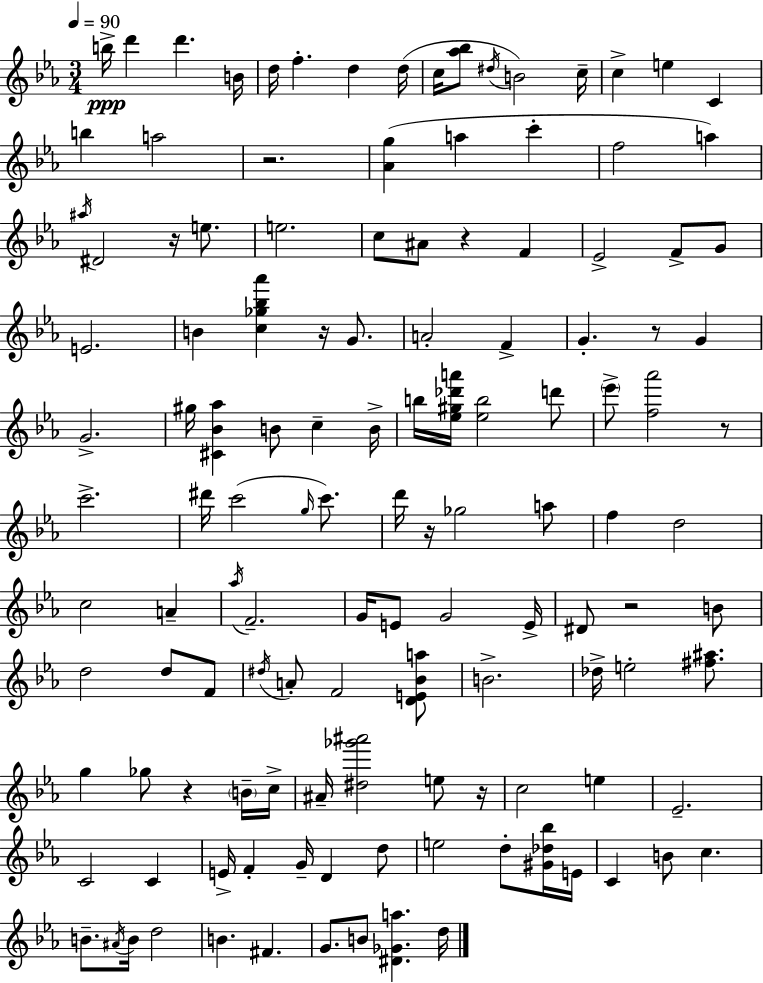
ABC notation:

X:1
T:
M:3/4
L:1/8
Q:1/4=90
K:Eb
!ppp!!accent!=b/2 d'2 d'3 =B/2 | d/2 .f3 d2 (d/2 | c/2 [ab] {/^d/2} =B4) !tenuto!c/2 | !accent!c2 =e2 C2 |
=b2 =a4 | z6 | ([Ag]2 =a2 .c'2 | f4 =a2) |
{/^a/2} ^D4 z/2 =e3/2 | =e6 | c ^A z2 F2 | !accent!E4 !accent!F G |
=E6 | =B2 [c_g_ba']2 z/2 =G3/2 | .=A4 !accent!F2 | .G3 z G2 |
!accent!G6 | ^g/2 [^CBa]2 =B !tenuto!=c2 !accent!=B/2 | =b/2 [e^g_d'=a']/2 [e=b]4 =d' | !accent!e' [fa']4 z |
!accent!c'6 | ^d'/2 (c'4 {g/2} c'3/2) | d'/2 z/2 _g4 =a | f2 d4 |
c4 !tenuto!=A2 | {/a/2} !tenuto!F6 | G/2 =E G4 !accent!=E/2 | ^D z4 =B |
d4 d F | {/^d/2} .=A F4 [=D=EB=a] | !accent!=B6 | !accent!_d/2 .=e4 [^f^a]3/2 |
g2 _g z2 !tenuto!=B/2 !accent!c/2 | !tenuto!^A/2 [^d_g'^a']4 =e z/2 | c4 =e2 | !tenuto!E6 |
C4 C2 | !accent!=E/2 .F2 !tenuto!G/2 D2 d | =e4 .d [^G_db]/2 =E/2 | C2 =B c3 |
!tenuto!=B3/2 {/^A/2} =B/2 d4 | =B3 ^F3 | G3/2 =B [^D_G=a]3 =d/2 |]